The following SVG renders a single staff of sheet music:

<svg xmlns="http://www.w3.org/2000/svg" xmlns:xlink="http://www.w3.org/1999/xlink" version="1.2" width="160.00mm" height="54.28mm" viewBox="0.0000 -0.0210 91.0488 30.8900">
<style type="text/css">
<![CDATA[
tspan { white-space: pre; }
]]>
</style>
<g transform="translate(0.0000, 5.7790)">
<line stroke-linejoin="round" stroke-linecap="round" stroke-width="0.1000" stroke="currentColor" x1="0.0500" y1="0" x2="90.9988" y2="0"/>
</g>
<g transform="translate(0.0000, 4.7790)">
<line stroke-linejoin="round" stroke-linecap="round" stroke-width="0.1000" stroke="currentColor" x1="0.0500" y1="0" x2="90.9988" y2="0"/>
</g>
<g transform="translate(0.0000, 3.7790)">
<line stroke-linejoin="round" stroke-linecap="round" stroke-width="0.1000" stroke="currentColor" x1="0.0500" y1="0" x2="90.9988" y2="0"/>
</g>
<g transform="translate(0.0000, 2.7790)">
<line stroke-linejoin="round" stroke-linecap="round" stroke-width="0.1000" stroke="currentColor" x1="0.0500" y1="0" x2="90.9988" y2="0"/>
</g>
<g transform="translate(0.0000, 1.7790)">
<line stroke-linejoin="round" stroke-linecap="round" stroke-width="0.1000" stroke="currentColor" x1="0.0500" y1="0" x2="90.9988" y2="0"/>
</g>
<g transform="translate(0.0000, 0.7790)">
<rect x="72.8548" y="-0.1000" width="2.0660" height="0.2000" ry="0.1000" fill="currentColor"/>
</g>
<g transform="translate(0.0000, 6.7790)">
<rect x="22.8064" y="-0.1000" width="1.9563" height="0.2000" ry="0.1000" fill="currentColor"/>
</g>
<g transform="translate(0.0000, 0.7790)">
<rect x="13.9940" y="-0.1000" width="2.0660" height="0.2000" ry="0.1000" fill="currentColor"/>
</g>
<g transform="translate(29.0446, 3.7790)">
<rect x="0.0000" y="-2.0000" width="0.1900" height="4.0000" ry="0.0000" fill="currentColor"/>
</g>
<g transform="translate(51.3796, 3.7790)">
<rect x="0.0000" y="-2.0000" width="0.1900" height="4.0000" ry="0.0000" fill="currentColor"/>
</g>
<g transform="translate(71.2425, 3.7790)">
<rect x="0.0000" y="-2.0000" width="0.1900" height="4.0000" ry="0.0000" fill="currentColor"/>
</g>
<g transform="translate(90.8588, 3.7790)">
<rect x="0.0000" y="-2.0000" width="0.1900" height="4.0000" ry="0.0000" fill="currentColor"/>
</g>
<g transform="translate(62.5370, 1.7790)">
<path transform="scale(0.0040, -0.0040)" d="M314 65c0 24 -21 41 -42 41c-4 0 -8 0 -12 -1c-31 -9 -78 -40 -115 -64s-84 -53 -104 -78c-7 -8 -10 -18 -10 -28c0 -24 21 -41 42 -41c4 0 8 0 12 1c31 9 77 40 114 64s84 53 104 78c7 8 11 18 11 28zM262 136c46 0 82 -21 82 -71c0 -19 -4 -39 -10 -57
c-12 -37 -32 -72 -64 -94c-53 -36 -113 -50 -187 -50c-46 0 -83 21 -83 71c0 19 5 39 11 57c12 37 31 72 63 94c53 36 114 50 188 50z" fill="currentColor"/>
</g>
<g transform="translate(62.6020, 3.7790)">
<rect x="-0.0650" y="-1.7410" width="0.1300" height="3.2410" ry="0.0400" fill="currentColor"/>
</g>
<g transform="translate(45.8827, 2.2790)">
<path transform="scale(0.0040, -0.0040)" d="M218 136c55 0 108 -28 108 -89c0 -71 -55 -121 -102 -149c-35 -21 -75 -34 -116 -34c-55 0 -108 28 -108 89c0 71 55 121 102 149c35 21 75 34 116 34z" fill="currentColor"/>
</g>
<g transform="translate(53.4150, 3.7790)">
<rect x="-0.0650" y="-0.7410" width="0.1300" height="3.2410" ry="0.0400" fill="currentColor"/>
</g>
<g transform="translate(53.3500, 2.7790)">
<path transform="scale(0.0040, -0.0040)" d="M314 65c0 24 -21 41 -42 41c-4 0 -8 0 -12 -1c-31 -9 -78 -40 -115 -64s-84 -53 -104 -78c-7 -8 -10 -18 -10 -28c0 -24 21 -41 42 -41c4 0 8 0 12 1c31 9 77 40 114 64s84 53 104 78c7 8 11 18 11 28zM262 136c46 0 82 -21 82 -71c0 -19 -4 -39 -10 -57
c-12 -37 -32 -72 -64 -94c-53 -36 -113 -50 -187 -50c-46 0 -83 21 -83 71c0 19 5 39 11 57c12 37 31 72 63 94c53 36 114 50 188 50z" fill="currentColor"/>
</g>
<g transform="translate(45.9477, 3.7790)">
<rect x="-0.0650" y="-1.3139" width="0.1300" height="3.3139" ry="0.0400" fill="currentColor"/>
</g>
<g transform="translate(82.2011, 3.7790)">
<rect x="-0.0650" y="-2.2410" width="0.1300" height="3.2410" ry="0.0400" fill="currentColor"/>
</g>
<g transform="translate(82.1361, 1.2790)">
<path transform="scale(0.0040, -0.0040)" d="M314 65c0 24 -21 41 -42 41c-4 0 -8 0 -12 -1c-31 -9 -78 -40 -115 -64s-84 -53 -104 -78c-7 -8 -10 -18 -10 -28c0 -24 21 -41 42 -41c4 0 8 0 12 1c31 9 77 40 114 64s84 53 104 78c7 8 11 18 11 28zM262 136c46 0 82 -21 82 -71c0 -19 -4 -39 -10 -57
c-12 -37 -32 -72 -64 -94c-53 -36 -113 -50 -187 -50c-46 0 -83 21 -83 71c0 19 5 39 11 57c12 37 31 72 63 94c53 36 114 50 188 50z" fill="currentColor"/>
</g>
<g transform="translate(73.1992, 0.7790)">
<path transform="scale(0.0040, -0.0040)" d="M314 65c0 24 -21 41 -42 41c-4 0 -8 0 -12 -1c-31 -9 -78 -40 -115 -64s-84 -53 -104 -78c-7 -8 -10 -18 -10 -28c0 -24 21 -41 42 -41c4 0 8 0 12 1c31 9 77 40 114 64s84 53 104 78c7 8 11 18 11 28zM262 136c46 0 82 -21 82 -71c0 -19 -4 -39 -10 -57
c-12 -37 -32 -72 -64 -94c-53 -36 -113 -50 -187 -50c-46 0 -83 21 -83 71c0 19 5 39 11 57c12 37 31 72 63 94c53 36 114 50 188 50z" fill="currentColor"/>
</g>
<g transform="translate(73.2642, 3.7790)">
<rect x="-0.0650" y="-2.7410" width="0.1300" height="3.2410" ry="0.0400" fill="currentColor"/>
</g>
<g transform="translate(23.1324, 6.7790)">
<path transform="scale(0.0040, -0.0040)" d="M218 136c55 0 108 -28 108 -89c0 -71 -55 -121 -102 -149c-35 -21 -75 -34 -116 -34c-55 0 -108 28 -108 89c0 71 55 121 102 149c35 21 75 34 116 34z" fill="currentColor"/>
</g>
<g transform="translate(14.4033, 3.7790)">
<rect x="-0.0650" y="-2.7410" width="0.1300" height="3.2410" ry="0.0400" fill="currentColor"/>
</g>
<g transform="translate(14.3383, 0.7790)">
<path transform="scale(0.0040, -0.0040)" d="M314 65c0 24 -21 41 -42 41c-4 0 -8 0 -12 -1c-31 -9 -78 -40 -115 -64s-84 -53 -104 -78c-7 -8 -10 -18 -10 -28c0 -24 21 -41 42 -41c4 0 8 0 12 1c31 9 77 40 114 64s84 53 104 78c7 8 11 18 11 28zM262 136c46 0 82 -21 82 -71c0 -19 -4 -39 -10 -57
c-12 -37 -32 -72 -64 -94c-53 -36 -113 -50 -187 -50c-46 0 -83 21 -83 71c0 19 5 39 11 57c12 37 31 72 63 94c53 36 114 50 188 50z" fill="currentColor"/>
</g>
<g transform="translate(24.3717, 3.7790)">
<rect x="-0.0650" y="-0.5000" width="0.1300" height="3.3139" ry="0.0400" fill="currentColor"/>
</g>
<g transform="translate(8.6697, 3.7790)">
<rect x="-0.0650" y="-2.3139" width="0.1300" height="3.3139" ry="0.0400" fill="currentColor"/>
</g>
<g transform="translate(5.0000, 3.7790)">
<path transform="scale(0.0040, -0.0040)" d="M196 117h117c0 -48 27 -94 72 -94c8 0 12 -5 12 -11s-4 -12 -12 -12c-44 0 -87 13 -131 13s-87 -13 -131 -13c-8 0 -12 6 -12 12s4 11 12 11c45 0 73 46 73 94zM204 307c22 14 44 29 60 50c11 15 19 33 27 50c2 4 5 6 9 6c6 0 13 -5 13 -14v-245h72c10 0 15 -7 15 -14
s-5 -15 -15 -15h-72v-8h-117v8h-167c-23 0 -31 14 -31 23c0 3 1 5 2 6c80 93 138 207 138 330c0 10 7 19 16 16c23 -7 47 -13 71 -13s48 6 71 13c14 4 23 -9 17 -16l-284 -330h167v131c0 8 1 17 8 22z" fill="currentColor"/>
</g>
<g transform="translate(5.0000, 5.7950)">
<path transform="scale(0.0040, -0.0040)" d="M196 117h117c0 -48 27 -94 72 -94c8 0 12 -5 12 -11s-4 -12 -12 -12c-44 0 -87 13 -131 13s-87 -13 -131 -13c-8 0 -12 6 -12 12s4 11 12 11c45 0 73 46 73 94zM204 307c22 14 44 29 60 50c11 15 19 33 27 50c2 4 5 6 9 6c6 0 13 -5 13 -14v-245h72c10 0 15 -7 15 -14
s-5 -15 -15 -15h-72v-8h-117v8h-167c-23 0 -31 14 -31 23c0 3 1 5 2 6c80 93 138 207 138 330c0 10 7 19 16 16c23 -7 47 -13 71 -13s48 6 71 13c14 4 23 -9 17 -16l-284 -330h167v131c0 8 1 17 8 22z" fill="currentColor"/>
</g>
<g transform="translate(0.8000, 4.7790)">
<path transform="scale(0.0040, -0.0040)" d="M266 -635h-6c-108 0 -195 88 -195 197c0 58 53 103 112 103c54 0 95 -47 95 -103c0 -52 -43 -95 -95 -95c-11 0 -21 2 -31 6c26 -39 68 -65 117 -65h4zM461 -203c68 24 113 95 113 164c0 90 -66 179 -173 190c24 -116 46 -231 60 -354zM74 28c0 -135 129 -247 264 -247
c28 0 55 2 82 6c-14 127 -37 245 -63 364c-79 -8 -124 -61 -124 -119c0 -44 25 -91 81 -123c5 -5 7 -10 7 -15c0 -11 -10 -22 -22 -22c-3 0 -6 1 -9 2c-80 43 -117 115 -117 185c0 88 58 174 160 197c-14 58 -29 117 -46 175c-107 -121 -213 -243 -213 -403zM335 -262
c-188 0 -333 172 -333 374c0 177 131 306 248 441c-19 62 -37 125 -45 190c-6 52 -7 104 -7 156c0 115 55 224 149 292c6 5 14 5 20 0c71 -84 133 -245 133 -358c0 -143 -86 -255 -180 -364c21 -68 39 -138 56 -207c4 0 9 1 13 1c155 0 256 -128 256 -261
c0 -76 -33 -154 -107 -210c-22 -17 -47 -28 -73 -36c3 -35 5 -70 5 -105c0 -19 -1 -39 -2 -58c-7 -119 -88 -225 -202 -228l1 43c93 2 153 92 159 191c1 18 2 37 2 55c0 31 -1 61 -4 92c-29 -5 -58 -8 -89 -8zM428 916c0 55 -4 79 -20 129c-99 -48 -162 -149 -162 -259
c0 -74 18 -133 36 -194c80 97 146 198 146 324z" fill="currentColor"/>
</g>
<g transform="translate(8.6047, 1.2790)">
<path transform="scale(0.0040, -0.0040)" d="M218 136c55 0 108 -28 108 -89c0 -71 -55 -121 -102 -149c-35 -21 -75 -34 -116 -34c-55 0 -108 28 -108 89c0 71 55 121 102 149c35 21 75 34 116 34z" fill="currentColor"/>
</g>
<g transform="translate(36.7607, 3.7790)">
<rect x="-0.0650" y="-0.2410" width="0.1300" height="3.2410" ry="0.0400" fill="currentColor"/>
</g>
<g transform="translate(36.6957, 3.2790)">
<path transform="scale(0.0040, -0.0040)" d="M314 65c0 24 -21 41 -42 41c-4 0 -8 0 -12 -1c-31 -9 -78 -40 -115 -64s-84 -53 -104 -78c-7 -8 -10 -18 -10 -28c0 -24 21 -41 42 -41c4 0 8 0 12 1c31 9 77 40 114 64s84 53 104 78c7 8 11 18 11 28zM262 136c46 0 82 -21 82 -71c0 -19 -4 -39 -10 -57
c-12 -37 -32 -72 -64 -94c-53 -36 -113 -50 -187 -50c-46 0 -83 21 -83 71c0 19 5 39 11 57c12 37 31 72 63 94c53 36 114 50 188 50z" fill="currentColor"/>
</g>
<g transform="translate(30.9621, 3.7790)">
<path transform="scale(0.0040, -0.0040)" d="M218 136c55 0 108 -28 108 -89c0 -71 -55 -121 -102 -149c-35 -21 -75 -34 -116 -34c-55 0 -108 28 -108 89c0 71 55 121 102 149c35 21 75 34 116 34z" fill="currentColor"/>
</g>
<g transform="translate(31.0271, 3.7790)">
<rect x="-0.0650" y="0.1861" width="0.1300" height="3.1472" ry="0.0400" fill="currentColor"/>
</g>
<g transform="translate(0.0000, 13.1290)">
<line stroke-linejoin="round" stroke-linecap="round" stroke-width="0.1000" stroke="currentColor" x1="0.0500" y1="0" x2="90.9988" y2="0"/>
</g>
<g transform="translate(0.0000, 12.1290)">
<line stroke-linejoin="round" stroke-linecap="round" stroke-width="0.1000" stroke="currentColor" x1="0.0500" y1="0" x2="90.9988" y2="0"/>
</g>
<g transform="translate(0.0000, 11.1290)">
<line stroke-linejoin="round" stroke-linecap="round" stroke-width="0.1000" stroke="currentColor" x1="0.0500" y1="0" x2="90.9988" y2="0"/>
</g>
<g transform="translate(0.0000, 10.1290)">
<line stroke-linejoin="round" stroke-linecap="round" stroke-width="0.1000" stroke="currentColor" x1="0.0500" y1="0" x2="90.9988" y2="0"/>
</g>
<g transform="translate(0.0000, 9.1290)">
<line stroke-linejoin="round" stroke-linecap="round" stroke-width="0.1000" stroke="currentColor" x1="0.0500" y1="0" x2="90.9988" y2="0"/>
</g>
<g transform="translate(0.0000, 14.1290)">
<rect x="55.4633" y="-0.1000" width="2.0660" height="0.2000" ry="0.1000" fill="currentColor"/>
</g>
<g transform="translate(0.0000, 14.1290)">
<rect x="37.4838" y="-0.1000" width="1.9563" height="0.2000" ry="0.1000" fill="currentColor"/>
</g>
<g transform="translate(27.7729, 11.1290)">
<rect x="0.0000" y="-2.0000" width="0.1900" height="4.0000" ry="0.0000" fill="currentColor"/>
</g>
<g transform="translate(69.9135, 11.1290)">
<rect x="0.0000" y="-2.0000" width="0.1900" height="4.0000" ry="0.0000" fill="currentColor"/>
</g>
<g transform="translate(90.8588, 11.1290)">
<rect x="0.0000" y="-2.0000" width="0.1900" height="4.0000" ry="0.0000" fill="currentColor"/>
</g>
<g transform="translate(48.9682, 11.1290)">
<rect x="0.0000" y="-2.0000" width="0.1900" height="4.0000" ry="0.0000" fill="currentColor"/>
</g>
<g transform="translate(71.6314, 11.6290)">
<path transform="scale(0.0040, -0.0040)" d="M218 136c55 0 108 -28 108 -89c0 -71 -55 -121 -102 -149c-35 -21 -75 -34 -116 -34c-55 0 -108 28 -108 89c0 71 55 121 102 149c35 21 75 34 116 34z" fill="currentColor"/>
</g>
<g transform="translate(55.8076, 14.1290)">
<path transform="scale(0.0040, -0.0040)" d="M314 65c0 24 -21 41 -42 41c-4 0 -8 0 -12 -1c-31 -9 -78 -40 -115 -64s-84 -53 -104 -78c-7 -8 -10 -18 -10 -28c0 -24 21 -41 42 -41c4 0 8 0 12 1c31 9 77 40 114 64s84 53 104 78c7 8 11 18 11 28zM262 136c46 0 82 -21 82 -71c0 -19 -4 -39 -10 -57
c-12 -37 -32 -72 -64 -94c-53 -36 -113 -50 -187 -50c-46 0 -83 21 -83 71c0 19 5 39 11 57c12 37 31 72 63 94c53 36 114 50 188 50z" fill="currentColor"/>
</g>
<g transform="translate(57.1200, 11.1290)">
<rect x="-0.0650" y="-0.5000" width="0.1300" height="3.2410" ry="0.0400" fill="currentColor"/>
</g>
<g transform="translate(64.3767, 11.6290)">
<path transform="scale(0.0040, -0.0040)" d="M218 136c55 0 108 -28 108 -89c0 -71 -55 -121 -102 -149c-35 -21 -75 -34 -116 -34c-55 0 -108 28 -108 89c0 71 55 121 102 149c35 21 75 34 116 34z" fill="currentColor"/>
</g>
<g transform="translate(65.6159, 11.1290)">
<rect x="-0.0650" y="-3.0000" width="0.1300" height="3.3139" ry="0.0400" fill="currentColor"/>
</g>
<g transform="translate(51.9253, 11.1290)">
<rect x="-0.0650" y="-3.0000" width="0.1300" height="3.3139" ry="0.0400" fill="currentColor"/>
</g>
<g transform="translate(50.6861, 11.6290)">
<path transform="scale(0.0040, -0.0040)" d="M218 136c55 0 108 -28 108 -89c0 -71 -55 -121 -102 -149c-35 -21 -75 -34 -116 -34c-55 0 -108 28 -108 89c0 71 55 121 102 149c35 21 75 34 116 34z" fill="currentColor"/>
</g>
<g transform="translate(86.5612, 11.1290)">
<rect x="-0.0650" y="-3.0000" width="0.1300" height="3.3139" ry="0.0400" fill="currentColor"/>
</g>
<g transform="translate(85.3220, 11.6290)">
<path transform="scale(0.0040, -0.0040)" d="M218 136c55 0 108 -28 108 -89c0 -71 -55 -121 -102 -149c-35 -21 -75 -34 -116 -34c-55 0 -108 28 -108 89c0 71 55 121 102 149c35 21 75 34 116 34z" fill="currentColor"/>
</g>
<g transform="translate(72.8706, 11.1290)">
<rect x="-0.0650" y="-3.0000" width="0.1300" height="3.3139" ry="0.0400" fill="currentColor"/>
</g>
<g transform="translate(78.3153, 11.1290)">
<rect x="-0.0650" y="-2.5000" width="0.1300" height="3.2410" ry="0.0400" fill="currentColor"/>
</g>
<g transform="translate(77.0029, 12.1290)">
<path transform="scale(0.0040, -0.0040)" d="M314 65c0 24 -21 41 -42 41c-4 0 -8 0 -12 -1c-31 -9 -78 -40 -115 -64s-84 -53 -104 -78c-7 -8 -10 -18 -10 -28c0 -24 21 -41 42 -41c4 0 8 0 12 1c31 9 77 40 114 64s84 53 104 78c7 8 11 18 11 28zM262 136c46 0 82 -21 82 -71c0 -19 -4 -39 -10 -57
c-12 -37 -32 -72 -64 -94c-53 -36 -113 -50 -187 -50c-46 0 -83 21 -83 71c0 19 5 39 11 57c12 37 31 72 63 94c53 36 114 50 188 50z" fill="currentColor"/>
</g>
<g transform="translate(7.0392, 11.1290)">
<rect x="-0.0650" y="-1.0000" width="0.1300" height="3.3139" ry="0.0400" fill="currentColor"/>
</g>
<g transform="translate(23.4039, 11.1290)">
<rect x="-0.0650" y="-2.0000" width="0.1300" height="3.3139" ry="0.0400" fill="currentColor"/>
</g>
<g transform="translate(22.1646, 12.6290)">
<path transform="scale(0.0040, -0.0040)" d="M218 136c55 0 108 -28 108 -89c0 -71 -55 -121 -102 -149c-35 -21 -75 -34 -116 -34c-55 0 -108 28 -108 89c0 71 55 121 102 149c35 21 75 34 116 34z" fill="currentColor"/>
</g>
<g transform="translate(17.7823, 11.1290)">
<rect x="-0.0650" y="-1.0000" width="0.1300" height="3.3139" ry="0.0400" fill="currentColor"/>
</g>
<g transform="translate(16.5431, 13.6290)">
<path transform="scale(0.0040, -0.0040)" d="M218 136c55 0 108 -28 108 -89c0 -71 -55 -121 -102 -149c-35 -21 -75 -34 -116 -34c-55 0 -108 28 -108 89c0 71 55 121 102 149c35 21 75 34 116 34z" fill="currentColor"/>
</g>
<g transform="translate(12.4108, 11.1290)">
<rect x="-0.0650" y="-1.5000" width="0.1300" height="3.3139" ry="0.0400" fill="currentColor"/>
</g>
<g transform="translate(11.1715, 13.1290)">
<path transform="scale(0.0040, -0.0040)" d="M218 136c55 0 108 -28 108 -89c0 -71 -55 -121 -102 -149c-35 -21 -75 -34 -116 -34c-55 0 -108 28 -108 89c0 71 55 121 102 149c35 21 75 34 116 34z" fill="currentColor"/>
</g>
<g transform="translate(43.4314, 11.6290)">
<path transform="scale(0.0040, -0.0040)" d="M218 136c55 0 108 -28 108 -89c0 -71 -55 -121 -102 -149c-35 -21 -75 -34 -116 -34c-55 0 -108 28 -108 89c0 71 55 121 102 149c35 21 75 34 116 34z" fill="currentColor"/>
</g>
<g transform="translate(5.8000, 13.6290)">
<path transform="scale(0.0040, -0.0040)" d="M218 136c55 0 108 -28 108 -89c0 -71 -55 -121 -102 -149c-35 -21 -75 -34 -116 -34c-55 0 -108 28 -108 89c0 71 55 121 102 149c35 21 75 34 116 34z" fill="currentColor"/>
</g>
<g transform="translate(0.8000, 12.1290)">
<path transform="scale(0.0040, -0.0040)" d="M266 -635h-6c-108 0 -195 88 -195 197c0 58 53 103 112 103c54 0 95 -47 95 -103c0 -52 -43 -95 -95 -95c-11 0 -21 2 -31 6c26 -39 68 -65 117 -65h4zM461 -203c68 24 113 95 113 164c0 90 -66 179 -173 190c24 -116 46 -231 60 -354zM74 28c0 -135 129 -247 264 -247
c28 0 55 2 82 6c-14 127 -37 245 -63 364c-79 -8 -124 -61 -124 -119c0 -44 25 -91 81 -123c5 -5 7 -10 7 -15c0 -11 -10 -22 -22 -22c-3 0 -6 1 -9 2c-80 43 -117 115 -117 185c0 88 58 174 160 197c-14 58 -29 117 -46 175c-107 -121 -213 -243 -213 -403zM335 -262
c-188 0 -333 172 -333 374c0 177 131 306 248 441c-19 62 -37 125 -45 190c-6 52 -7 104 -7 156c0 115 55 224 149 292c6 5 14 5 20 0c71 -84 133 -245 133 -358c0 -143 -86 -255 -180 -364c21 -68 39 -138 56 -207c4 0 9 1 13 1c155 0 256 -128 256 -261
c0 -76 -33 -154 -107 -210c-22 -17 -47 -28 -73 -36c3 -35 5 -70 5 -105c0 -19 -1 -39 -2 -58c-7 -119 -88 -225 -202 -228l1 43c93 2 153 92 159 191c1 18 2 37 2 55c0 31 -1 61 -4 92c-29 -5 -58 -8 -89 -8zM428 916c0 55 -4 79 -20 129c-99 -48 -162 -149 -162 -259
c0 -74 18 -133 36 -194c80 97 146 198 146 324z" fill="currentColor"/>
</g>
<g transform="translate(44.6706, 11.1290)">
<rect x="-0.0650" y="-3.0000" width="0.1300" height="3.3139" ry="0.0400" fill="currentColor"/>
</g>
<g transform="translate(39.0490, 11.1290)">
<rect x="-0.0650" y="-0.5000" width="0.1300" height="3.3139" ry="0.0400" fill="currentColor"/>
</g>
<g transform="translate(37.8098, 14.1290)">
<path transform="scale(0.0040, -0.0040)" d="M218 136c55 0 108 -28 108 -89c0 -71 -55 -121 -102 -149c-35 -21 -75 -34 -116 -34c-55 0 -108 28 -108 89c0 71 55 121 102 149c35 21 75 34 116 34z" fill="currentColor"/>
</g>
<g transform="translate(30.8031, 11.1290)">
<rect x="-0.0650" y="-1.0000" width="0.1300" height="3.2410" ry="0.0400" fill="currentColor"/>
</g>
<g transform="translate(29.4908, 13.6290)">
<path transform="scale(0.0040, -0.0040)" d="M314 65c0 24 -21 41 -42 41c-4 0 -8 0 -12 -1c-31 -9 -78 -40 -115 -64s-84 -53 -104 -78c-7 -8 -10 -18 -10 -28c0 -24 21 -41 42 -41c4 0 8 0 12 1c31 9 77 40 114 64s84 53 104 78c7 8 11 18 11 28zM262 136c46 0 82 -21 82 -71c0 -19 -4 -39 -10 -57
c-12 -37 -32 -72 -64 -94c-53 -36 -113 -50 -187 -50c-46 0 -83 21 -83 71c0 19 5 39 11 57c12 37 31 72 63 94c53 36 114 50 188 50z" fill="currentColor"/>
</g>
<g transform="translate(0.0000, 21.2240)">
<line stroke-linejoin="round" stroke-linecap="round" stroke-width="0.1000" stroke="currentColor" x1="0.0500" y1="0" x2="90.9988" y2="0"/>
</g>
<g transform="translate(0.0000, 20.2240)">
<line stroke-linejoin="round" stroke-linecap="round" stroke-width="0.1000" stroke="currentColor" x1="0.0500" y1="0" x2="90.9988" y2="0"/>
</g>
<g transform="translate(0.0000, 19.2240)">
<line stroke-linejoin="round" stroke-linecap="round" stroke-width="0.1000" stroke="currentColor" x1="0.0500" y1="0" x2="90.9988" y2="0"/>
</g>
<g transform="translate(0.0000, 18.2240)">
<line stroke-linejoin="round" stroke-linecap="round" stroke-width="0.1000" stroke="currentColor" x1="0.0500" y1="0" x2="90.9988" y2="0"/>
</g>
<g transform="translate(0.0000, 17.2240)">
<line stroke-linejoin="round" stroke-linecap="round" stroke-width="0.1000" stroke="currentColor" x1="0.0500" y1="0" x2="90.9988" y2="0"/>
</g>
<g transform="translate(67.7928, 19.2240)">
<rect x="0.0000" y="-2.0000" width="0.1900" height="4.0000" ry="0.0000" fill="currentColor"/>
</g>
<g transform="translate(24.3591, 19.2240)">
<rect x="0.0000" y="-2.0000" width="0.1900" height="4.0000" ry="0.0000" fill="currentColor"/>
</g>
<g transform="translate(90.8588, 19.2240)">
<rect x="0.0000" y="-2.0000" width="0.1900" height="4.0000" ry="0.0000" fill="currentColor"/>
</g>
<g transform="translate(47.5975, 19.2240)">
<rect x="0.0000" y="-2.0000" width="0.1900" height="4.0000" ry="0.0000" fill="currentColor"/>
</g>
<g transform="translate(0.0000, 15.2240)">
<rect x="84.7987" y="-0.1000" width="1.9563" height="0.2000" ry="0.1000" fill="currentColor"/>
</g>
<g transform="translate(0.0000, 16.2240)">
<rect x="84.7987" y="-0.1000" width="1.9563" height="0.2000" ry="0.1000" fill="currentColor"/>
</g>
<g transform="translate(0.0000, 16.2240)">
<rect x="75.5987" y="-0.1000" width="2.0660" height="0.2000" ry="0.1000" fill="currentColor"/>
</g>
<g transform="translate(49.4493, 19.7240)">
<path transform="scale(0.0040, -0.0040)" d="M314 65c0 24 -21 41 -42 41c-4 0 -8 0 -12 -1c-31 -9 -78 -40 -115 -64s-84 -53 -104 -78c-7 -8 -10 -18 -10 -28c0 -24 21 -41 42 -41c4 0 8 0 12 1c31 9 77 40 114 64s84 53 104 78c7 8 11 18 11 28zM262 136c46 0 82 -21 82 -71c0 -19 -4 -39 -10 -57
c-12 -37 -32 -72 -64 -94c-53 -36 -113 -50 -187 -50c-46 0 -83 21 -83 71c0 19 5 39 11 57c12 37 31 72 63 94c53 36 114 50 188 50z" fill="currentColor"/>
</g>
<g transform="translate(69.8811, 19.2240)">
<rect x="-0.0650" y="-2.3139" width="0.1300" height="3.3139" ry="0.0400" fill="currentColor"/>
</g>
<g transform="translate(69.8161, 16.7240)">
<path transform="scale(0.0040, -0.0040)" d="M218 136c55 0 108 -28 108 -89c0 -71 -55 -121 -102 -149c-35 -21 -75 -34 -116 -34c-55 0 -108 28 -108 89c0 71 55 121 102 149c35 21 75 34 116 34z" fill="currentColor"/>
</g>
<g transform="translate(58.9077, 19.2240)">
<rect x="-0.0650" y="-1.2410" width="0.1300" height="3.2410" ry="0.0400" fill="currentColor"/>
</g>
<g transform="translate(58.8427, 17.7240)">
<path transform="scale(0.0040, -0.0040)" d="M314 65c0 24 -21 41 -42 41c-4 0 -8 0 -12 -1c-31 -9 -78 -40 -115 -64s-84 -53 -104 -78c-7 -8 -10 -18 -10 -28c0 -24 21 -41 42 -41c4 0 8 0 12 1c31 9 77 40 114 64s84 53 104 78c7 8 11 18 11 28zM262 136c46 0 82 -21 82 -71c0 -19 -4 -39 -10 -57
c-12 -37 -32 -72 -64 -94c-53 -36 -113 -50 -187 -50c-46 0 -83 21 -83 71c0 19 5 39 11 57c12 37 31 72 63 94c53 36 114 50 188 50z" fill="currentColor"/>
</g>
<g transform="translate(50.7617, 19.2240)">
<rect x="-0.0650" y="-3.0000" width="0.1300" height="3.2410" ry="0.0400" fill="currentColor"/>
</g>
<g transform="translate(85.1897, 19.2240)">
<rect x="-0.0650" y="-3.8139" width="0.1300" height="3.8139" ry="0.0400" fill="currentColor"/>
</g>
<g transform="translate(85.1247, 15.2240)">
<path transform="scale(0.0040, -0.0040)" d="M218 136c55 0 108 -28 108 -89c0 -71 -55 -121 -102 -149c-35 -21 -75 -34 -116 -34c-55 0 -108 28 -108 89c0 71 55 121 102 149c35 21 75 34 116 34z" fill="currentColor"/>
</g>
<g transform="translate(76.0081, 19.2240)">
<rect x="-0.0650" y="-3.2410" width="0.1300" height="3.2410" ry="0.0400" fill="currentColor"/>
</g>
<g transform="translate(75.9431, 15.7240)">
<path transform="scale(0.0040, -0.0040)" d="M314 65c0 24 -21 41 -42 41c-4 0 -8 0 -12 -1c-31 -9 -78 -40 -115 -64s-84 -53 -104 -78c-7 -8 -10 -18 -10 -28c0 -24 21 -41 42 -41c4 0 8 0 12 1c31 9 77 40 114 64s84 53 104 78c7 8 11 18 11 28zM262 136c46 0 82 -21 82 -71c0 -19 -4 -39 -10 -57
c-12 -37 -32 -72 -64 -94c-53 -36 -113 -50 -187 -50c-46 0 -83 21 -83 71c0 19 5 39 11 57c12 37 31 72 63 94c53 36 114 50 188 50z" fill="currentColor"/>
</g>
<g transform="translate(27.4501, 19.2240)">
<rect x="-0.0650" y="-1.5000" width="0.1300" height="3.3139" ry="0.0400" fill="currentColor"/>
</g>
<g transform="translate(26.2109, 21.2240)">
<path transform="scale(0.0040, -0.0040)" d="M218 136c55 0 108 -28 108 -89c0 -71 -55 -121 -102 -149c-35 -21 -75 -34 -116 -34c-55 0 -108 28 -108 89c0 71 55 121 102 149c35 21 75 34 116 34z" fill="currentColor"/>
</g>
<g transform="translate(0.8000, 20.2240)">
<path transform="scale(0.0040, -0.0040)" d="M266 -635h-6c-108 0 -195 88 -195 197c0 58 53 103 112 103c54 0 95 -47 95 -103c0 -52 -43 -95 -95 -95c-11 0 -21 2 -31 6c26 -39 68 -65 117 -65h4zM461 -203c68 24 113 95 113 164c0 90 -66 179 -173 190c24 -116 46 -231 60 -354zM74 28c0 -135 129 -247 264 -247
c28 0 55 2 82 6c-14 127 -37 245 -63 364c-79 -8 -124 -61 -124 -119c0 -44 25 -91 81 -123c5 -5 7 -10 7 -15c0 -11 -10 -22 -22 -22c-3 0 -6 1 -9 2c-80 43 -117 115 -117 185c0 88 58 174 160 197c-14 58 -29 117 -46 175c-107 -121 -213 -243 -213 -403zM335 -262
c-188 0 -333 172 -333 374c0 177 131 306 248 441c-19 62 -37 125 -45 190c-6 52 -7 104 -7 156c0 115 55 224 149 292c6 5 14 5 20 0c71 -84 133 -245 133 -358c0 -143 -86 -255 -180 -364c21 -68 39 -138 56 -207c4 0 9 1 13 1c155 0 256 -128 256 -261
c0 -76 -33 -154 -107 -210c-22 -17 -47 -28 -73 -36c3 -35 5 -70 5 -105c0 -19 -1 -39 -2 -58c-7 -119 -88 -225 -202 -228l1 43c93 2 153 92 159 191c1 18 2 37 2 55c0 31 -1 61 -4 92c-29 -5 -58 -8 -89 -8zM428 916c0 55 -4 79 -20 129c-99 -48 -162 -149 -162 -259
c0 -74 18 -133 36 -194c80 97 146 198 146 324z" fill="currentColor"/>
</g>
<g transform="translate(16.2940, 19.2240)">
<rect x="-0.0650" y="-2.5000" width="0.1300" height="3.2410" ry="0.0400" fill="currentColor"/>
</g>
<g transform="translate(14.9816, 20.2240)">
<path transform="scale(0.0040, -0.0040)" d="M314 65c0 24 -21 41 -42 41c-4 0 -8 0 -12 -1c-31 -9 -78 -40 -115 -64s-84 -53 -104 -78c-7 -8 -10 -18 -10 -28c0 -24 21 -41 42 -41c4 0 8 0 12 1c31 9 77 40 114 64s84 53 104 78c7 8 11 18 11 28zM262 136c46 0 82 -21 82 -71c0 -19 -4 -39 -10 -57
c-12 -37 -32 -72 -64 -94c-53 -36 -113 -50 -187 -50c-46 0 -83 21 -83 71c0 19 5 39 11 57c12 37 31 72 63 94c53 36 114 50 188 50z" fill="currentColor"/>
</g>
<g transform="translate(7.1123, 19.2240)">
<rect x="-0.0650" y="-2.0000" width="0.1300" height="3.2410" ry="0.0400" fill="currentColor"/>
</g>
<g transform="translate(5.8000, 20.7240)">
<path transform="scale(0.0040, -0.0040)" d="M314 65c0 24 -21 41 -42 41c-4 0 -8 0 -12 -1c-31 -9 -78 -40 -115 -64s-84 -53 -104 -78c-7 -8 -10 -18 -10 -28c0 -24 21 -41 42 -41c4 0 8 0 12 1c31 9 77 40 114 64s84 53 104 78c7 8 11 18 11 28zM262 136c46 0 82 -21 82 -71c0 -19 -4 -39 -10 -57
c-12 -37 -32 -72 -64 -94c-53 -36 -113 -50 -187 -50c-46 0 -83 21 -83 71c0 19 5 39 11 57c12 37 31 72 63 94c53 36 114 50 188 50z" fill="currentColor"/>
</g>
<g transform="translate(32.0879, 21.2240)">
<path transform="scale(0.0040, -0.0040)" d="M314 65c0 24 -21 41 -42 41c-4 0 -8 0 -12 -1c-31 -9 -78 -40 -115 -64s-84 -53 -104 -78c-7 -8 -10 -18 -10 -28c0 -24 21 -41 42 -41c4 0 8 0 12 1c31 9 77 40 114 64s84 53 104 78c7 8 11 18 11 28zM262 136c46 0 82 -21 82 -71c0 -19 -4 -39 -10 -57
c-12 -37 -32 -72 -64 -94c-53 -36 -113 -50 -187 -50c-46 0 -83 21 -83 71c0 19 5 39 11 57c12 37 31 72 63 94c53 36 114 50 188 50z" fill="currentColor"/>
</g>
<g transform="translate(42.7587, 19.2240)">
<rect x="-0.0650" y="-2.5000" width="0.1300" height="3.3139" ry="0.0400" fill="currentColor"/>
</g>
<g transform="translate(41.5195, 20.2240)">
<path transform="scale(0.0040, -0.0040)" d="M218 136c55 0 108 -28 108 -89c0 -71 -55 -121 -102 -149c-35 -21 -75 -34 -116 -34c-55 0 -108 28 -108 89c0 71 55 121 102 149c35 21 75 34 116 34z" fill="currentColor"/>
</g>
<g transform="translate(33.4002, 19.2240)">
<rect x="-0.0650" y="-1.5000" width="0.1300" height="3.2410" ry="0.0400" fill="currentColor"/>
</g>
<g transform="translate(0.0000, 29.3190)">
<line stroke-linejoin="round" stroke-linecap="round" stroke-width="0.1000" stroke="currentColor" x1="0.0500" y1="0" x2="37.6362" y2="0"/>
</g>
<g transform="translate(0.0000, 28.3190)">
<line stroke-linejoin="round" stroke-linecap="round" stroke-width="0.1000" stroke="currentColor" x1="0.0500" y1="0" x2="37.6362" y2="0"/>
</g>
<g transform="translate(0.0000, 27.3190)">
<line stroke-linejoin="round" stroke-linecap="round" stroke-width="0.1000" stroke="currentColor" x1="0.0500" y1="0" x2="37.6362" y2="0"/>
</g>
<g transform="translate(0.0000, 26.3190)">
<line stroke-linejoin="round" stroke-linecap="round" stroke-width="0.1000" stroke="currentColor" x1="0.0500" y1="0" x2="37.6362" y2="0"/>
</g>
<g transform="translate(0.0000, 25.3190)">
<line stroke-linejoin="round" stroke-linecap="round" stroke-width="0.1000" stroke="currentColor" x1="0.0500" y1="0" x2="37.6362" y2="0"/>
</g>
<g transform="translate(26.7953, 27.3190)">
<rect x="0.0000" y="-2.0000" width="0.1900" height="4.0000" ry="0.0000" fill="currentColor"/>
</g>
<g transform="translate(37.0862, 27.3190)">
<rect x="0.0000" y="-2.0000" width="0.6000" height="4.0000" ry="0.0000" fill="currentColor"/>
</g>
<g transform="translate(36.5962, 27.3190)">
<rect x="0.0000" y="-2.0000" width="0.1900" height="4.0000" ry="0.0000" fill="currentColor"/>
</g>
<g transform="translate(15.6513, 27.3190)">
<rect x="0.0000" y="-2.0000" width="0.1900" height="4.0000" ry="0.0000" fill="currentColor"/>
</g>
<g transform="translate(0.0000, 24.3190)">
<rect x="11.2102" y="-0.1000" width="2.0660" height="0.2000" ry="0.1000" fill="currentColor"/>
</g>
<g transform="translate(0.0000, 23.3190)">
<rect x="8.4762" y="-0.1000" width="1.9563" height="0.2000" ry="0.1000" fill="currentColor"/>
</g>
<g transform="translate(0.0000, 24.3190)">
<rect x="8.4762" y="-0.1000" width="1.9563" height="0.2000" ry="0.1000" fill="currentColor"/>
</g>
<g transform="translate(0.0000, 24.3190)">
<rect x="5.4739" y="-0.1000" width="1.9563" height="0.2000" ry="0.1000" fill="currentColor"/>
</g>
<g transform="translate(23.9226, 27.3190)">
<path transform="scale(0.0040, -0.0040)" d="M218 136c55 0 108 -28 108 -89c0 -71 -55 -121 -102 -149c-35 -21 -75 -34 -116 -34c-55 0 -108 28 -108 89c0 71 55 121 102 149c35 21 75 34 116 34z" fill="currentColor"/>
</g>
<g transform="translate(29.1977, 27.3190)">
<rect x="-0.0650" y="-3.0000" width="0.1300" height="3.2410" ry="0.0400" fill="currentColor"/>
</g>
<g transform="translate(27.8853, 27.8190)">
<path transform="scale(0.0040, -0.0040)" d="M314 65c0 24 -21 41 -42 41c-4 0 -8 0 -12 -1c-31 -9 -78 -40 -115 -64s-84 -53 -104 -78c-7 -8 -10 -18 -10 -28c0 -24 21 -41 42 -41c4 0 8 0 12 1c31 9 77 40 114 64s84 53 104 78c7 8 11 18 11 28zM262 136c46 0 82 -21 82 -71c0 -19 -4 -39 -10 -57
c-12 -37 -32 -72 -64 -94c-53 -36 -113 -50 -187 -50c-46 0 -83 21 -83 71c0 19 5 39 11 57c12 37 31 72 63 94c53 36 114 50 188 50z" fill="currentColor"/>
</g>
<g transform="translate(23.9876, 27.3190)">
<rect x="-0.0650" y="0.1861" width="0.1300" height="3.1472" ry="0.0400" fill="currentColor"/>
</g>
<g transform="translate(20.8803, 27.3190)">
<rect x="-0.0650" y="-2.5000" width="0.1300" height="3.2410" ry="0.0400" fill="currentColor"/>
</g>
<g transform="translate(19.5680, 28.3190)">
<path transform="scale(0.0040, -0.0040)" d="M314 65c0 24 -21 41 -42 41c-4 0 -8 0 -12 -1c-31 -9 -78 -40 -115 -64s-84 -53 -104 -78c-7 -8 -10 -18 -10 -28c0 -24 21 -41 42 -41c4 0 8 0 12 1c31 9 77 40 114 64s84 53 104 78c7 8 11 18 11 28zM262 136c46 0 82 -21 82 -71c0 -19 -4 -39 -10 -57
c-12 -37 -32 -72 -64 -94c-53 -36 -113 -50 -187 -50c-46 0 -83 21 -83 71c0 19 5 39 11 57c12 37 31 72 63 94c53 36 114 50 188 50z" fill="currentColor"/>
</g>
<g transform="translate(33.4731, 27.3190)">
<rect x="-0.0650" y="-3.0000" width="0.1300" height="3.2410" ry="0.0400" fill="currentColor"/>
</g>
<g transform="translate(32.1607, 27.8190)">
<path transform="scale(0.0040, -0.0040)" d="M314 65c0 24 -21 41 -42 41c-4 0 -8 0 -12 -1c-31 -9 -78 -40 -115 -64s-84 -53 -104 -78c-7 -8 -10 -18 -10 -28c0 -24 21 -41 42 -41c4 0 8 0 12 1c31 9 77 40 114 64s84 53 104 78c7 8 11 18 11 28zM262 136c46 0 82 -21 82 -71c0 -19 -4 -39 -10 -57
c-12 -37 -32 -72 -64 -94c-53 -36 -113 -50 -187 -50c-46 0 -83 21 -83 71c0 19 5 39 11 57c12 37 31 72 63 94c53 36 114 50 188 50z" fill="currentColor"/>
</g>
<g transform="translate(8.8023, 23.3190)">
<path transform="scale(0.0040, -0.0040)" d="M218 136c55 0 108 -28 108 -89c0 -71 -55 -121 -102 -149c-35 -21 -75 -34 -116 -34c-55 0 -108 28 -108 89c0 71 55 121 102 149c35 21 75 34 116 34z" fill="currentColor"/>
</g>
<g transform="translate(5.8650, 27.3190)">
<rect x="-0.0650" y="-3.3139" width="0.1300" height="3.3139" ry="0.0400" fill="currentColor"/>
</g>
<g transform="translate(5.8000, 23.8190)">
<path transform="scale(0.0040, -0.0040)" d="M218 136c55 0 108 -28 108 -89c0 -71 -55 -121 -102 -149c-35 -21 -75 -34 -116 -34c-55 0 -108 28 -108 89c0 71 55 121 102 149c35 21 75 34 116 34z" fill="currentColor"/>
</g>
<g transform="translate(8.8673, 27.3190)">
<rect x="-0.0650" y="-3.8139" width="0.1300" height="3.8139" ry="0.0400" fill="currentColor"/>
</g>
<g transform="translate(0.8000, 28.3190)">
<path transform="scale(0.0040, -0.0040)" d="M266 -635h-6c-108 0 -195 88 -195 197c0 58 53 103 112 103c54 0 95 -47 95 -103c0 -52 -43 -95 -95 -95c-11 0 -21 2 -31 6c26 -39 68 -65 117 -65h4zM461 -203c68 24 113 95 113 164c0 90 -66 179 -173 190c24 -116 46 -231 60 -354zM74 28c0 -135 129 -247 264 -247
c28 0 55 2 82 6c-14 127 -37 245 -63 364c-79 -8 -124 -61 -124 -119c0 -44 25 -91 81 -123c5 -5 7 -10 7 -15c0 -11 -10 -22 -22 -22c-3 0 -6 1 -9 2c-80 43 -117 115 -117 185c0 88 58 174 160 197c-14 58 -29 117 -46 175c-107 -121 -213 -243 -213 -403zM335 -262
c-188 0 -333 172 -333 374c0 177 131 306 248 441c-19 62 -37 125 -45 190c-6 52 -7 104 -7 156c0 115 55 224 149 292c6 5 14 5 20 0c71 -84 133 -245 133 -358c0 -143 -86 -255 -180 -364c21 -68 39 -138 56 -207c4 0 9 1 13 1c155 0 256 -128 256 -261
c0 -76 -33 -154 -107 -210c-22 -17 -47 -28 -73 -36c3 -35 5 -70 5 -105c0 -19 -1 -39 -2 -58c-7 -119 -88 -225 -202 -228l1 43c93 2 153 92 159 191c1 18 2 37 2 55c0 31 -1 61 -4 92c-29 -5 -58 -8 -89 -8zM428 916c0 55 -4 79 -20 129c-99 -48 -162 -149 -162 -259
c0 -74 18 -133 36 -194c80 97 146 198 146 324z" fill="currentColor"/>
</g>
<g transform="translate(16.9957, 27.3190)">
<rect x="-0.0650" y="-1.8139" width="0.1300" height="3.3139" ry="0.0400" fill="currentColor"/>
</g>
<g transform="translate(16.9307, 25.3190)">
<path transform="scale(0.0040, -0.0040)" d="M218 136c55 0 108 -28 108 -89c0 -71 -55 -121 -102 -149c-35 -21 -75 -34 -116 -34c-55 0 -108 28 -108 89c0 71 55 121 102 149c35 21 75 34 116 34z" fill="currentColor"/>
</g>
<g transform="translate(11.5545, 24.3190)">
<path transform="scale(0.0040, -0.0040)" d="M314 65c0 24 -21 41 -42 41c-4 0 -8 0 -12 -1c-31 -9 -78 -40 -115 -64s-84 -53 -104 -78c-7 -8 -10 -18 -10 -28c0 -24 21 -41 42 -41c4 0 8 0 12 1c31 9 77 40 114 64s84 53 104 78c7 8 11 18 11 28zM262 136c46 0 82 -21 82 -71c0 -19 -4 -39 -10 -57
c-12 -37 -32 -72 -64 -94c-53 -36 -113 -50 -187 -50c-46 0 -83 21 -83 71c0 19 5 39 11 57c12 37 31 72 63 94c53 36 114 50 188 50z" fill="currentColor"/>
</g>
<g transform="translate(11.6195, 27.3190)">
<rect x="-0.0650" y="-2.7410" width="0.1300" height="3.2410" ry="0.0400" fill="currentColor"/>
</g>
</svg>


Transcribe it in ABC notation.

X:1
T:
M:4/4
L:1/8
K:C
g2 a4 C2 | B2 c4 e2 | d4 f4 | a4 g4 |
D2 E2 D2 F2 | D4 C2 A2 | A2 C4 A2 | A2 G4 A2 |
F4 G4 | E2 E4 G2 | A4 e4 | g2 b4 c'2 |
b2 c'2 a4 | f2 G4 B2 | A4 A4 |]